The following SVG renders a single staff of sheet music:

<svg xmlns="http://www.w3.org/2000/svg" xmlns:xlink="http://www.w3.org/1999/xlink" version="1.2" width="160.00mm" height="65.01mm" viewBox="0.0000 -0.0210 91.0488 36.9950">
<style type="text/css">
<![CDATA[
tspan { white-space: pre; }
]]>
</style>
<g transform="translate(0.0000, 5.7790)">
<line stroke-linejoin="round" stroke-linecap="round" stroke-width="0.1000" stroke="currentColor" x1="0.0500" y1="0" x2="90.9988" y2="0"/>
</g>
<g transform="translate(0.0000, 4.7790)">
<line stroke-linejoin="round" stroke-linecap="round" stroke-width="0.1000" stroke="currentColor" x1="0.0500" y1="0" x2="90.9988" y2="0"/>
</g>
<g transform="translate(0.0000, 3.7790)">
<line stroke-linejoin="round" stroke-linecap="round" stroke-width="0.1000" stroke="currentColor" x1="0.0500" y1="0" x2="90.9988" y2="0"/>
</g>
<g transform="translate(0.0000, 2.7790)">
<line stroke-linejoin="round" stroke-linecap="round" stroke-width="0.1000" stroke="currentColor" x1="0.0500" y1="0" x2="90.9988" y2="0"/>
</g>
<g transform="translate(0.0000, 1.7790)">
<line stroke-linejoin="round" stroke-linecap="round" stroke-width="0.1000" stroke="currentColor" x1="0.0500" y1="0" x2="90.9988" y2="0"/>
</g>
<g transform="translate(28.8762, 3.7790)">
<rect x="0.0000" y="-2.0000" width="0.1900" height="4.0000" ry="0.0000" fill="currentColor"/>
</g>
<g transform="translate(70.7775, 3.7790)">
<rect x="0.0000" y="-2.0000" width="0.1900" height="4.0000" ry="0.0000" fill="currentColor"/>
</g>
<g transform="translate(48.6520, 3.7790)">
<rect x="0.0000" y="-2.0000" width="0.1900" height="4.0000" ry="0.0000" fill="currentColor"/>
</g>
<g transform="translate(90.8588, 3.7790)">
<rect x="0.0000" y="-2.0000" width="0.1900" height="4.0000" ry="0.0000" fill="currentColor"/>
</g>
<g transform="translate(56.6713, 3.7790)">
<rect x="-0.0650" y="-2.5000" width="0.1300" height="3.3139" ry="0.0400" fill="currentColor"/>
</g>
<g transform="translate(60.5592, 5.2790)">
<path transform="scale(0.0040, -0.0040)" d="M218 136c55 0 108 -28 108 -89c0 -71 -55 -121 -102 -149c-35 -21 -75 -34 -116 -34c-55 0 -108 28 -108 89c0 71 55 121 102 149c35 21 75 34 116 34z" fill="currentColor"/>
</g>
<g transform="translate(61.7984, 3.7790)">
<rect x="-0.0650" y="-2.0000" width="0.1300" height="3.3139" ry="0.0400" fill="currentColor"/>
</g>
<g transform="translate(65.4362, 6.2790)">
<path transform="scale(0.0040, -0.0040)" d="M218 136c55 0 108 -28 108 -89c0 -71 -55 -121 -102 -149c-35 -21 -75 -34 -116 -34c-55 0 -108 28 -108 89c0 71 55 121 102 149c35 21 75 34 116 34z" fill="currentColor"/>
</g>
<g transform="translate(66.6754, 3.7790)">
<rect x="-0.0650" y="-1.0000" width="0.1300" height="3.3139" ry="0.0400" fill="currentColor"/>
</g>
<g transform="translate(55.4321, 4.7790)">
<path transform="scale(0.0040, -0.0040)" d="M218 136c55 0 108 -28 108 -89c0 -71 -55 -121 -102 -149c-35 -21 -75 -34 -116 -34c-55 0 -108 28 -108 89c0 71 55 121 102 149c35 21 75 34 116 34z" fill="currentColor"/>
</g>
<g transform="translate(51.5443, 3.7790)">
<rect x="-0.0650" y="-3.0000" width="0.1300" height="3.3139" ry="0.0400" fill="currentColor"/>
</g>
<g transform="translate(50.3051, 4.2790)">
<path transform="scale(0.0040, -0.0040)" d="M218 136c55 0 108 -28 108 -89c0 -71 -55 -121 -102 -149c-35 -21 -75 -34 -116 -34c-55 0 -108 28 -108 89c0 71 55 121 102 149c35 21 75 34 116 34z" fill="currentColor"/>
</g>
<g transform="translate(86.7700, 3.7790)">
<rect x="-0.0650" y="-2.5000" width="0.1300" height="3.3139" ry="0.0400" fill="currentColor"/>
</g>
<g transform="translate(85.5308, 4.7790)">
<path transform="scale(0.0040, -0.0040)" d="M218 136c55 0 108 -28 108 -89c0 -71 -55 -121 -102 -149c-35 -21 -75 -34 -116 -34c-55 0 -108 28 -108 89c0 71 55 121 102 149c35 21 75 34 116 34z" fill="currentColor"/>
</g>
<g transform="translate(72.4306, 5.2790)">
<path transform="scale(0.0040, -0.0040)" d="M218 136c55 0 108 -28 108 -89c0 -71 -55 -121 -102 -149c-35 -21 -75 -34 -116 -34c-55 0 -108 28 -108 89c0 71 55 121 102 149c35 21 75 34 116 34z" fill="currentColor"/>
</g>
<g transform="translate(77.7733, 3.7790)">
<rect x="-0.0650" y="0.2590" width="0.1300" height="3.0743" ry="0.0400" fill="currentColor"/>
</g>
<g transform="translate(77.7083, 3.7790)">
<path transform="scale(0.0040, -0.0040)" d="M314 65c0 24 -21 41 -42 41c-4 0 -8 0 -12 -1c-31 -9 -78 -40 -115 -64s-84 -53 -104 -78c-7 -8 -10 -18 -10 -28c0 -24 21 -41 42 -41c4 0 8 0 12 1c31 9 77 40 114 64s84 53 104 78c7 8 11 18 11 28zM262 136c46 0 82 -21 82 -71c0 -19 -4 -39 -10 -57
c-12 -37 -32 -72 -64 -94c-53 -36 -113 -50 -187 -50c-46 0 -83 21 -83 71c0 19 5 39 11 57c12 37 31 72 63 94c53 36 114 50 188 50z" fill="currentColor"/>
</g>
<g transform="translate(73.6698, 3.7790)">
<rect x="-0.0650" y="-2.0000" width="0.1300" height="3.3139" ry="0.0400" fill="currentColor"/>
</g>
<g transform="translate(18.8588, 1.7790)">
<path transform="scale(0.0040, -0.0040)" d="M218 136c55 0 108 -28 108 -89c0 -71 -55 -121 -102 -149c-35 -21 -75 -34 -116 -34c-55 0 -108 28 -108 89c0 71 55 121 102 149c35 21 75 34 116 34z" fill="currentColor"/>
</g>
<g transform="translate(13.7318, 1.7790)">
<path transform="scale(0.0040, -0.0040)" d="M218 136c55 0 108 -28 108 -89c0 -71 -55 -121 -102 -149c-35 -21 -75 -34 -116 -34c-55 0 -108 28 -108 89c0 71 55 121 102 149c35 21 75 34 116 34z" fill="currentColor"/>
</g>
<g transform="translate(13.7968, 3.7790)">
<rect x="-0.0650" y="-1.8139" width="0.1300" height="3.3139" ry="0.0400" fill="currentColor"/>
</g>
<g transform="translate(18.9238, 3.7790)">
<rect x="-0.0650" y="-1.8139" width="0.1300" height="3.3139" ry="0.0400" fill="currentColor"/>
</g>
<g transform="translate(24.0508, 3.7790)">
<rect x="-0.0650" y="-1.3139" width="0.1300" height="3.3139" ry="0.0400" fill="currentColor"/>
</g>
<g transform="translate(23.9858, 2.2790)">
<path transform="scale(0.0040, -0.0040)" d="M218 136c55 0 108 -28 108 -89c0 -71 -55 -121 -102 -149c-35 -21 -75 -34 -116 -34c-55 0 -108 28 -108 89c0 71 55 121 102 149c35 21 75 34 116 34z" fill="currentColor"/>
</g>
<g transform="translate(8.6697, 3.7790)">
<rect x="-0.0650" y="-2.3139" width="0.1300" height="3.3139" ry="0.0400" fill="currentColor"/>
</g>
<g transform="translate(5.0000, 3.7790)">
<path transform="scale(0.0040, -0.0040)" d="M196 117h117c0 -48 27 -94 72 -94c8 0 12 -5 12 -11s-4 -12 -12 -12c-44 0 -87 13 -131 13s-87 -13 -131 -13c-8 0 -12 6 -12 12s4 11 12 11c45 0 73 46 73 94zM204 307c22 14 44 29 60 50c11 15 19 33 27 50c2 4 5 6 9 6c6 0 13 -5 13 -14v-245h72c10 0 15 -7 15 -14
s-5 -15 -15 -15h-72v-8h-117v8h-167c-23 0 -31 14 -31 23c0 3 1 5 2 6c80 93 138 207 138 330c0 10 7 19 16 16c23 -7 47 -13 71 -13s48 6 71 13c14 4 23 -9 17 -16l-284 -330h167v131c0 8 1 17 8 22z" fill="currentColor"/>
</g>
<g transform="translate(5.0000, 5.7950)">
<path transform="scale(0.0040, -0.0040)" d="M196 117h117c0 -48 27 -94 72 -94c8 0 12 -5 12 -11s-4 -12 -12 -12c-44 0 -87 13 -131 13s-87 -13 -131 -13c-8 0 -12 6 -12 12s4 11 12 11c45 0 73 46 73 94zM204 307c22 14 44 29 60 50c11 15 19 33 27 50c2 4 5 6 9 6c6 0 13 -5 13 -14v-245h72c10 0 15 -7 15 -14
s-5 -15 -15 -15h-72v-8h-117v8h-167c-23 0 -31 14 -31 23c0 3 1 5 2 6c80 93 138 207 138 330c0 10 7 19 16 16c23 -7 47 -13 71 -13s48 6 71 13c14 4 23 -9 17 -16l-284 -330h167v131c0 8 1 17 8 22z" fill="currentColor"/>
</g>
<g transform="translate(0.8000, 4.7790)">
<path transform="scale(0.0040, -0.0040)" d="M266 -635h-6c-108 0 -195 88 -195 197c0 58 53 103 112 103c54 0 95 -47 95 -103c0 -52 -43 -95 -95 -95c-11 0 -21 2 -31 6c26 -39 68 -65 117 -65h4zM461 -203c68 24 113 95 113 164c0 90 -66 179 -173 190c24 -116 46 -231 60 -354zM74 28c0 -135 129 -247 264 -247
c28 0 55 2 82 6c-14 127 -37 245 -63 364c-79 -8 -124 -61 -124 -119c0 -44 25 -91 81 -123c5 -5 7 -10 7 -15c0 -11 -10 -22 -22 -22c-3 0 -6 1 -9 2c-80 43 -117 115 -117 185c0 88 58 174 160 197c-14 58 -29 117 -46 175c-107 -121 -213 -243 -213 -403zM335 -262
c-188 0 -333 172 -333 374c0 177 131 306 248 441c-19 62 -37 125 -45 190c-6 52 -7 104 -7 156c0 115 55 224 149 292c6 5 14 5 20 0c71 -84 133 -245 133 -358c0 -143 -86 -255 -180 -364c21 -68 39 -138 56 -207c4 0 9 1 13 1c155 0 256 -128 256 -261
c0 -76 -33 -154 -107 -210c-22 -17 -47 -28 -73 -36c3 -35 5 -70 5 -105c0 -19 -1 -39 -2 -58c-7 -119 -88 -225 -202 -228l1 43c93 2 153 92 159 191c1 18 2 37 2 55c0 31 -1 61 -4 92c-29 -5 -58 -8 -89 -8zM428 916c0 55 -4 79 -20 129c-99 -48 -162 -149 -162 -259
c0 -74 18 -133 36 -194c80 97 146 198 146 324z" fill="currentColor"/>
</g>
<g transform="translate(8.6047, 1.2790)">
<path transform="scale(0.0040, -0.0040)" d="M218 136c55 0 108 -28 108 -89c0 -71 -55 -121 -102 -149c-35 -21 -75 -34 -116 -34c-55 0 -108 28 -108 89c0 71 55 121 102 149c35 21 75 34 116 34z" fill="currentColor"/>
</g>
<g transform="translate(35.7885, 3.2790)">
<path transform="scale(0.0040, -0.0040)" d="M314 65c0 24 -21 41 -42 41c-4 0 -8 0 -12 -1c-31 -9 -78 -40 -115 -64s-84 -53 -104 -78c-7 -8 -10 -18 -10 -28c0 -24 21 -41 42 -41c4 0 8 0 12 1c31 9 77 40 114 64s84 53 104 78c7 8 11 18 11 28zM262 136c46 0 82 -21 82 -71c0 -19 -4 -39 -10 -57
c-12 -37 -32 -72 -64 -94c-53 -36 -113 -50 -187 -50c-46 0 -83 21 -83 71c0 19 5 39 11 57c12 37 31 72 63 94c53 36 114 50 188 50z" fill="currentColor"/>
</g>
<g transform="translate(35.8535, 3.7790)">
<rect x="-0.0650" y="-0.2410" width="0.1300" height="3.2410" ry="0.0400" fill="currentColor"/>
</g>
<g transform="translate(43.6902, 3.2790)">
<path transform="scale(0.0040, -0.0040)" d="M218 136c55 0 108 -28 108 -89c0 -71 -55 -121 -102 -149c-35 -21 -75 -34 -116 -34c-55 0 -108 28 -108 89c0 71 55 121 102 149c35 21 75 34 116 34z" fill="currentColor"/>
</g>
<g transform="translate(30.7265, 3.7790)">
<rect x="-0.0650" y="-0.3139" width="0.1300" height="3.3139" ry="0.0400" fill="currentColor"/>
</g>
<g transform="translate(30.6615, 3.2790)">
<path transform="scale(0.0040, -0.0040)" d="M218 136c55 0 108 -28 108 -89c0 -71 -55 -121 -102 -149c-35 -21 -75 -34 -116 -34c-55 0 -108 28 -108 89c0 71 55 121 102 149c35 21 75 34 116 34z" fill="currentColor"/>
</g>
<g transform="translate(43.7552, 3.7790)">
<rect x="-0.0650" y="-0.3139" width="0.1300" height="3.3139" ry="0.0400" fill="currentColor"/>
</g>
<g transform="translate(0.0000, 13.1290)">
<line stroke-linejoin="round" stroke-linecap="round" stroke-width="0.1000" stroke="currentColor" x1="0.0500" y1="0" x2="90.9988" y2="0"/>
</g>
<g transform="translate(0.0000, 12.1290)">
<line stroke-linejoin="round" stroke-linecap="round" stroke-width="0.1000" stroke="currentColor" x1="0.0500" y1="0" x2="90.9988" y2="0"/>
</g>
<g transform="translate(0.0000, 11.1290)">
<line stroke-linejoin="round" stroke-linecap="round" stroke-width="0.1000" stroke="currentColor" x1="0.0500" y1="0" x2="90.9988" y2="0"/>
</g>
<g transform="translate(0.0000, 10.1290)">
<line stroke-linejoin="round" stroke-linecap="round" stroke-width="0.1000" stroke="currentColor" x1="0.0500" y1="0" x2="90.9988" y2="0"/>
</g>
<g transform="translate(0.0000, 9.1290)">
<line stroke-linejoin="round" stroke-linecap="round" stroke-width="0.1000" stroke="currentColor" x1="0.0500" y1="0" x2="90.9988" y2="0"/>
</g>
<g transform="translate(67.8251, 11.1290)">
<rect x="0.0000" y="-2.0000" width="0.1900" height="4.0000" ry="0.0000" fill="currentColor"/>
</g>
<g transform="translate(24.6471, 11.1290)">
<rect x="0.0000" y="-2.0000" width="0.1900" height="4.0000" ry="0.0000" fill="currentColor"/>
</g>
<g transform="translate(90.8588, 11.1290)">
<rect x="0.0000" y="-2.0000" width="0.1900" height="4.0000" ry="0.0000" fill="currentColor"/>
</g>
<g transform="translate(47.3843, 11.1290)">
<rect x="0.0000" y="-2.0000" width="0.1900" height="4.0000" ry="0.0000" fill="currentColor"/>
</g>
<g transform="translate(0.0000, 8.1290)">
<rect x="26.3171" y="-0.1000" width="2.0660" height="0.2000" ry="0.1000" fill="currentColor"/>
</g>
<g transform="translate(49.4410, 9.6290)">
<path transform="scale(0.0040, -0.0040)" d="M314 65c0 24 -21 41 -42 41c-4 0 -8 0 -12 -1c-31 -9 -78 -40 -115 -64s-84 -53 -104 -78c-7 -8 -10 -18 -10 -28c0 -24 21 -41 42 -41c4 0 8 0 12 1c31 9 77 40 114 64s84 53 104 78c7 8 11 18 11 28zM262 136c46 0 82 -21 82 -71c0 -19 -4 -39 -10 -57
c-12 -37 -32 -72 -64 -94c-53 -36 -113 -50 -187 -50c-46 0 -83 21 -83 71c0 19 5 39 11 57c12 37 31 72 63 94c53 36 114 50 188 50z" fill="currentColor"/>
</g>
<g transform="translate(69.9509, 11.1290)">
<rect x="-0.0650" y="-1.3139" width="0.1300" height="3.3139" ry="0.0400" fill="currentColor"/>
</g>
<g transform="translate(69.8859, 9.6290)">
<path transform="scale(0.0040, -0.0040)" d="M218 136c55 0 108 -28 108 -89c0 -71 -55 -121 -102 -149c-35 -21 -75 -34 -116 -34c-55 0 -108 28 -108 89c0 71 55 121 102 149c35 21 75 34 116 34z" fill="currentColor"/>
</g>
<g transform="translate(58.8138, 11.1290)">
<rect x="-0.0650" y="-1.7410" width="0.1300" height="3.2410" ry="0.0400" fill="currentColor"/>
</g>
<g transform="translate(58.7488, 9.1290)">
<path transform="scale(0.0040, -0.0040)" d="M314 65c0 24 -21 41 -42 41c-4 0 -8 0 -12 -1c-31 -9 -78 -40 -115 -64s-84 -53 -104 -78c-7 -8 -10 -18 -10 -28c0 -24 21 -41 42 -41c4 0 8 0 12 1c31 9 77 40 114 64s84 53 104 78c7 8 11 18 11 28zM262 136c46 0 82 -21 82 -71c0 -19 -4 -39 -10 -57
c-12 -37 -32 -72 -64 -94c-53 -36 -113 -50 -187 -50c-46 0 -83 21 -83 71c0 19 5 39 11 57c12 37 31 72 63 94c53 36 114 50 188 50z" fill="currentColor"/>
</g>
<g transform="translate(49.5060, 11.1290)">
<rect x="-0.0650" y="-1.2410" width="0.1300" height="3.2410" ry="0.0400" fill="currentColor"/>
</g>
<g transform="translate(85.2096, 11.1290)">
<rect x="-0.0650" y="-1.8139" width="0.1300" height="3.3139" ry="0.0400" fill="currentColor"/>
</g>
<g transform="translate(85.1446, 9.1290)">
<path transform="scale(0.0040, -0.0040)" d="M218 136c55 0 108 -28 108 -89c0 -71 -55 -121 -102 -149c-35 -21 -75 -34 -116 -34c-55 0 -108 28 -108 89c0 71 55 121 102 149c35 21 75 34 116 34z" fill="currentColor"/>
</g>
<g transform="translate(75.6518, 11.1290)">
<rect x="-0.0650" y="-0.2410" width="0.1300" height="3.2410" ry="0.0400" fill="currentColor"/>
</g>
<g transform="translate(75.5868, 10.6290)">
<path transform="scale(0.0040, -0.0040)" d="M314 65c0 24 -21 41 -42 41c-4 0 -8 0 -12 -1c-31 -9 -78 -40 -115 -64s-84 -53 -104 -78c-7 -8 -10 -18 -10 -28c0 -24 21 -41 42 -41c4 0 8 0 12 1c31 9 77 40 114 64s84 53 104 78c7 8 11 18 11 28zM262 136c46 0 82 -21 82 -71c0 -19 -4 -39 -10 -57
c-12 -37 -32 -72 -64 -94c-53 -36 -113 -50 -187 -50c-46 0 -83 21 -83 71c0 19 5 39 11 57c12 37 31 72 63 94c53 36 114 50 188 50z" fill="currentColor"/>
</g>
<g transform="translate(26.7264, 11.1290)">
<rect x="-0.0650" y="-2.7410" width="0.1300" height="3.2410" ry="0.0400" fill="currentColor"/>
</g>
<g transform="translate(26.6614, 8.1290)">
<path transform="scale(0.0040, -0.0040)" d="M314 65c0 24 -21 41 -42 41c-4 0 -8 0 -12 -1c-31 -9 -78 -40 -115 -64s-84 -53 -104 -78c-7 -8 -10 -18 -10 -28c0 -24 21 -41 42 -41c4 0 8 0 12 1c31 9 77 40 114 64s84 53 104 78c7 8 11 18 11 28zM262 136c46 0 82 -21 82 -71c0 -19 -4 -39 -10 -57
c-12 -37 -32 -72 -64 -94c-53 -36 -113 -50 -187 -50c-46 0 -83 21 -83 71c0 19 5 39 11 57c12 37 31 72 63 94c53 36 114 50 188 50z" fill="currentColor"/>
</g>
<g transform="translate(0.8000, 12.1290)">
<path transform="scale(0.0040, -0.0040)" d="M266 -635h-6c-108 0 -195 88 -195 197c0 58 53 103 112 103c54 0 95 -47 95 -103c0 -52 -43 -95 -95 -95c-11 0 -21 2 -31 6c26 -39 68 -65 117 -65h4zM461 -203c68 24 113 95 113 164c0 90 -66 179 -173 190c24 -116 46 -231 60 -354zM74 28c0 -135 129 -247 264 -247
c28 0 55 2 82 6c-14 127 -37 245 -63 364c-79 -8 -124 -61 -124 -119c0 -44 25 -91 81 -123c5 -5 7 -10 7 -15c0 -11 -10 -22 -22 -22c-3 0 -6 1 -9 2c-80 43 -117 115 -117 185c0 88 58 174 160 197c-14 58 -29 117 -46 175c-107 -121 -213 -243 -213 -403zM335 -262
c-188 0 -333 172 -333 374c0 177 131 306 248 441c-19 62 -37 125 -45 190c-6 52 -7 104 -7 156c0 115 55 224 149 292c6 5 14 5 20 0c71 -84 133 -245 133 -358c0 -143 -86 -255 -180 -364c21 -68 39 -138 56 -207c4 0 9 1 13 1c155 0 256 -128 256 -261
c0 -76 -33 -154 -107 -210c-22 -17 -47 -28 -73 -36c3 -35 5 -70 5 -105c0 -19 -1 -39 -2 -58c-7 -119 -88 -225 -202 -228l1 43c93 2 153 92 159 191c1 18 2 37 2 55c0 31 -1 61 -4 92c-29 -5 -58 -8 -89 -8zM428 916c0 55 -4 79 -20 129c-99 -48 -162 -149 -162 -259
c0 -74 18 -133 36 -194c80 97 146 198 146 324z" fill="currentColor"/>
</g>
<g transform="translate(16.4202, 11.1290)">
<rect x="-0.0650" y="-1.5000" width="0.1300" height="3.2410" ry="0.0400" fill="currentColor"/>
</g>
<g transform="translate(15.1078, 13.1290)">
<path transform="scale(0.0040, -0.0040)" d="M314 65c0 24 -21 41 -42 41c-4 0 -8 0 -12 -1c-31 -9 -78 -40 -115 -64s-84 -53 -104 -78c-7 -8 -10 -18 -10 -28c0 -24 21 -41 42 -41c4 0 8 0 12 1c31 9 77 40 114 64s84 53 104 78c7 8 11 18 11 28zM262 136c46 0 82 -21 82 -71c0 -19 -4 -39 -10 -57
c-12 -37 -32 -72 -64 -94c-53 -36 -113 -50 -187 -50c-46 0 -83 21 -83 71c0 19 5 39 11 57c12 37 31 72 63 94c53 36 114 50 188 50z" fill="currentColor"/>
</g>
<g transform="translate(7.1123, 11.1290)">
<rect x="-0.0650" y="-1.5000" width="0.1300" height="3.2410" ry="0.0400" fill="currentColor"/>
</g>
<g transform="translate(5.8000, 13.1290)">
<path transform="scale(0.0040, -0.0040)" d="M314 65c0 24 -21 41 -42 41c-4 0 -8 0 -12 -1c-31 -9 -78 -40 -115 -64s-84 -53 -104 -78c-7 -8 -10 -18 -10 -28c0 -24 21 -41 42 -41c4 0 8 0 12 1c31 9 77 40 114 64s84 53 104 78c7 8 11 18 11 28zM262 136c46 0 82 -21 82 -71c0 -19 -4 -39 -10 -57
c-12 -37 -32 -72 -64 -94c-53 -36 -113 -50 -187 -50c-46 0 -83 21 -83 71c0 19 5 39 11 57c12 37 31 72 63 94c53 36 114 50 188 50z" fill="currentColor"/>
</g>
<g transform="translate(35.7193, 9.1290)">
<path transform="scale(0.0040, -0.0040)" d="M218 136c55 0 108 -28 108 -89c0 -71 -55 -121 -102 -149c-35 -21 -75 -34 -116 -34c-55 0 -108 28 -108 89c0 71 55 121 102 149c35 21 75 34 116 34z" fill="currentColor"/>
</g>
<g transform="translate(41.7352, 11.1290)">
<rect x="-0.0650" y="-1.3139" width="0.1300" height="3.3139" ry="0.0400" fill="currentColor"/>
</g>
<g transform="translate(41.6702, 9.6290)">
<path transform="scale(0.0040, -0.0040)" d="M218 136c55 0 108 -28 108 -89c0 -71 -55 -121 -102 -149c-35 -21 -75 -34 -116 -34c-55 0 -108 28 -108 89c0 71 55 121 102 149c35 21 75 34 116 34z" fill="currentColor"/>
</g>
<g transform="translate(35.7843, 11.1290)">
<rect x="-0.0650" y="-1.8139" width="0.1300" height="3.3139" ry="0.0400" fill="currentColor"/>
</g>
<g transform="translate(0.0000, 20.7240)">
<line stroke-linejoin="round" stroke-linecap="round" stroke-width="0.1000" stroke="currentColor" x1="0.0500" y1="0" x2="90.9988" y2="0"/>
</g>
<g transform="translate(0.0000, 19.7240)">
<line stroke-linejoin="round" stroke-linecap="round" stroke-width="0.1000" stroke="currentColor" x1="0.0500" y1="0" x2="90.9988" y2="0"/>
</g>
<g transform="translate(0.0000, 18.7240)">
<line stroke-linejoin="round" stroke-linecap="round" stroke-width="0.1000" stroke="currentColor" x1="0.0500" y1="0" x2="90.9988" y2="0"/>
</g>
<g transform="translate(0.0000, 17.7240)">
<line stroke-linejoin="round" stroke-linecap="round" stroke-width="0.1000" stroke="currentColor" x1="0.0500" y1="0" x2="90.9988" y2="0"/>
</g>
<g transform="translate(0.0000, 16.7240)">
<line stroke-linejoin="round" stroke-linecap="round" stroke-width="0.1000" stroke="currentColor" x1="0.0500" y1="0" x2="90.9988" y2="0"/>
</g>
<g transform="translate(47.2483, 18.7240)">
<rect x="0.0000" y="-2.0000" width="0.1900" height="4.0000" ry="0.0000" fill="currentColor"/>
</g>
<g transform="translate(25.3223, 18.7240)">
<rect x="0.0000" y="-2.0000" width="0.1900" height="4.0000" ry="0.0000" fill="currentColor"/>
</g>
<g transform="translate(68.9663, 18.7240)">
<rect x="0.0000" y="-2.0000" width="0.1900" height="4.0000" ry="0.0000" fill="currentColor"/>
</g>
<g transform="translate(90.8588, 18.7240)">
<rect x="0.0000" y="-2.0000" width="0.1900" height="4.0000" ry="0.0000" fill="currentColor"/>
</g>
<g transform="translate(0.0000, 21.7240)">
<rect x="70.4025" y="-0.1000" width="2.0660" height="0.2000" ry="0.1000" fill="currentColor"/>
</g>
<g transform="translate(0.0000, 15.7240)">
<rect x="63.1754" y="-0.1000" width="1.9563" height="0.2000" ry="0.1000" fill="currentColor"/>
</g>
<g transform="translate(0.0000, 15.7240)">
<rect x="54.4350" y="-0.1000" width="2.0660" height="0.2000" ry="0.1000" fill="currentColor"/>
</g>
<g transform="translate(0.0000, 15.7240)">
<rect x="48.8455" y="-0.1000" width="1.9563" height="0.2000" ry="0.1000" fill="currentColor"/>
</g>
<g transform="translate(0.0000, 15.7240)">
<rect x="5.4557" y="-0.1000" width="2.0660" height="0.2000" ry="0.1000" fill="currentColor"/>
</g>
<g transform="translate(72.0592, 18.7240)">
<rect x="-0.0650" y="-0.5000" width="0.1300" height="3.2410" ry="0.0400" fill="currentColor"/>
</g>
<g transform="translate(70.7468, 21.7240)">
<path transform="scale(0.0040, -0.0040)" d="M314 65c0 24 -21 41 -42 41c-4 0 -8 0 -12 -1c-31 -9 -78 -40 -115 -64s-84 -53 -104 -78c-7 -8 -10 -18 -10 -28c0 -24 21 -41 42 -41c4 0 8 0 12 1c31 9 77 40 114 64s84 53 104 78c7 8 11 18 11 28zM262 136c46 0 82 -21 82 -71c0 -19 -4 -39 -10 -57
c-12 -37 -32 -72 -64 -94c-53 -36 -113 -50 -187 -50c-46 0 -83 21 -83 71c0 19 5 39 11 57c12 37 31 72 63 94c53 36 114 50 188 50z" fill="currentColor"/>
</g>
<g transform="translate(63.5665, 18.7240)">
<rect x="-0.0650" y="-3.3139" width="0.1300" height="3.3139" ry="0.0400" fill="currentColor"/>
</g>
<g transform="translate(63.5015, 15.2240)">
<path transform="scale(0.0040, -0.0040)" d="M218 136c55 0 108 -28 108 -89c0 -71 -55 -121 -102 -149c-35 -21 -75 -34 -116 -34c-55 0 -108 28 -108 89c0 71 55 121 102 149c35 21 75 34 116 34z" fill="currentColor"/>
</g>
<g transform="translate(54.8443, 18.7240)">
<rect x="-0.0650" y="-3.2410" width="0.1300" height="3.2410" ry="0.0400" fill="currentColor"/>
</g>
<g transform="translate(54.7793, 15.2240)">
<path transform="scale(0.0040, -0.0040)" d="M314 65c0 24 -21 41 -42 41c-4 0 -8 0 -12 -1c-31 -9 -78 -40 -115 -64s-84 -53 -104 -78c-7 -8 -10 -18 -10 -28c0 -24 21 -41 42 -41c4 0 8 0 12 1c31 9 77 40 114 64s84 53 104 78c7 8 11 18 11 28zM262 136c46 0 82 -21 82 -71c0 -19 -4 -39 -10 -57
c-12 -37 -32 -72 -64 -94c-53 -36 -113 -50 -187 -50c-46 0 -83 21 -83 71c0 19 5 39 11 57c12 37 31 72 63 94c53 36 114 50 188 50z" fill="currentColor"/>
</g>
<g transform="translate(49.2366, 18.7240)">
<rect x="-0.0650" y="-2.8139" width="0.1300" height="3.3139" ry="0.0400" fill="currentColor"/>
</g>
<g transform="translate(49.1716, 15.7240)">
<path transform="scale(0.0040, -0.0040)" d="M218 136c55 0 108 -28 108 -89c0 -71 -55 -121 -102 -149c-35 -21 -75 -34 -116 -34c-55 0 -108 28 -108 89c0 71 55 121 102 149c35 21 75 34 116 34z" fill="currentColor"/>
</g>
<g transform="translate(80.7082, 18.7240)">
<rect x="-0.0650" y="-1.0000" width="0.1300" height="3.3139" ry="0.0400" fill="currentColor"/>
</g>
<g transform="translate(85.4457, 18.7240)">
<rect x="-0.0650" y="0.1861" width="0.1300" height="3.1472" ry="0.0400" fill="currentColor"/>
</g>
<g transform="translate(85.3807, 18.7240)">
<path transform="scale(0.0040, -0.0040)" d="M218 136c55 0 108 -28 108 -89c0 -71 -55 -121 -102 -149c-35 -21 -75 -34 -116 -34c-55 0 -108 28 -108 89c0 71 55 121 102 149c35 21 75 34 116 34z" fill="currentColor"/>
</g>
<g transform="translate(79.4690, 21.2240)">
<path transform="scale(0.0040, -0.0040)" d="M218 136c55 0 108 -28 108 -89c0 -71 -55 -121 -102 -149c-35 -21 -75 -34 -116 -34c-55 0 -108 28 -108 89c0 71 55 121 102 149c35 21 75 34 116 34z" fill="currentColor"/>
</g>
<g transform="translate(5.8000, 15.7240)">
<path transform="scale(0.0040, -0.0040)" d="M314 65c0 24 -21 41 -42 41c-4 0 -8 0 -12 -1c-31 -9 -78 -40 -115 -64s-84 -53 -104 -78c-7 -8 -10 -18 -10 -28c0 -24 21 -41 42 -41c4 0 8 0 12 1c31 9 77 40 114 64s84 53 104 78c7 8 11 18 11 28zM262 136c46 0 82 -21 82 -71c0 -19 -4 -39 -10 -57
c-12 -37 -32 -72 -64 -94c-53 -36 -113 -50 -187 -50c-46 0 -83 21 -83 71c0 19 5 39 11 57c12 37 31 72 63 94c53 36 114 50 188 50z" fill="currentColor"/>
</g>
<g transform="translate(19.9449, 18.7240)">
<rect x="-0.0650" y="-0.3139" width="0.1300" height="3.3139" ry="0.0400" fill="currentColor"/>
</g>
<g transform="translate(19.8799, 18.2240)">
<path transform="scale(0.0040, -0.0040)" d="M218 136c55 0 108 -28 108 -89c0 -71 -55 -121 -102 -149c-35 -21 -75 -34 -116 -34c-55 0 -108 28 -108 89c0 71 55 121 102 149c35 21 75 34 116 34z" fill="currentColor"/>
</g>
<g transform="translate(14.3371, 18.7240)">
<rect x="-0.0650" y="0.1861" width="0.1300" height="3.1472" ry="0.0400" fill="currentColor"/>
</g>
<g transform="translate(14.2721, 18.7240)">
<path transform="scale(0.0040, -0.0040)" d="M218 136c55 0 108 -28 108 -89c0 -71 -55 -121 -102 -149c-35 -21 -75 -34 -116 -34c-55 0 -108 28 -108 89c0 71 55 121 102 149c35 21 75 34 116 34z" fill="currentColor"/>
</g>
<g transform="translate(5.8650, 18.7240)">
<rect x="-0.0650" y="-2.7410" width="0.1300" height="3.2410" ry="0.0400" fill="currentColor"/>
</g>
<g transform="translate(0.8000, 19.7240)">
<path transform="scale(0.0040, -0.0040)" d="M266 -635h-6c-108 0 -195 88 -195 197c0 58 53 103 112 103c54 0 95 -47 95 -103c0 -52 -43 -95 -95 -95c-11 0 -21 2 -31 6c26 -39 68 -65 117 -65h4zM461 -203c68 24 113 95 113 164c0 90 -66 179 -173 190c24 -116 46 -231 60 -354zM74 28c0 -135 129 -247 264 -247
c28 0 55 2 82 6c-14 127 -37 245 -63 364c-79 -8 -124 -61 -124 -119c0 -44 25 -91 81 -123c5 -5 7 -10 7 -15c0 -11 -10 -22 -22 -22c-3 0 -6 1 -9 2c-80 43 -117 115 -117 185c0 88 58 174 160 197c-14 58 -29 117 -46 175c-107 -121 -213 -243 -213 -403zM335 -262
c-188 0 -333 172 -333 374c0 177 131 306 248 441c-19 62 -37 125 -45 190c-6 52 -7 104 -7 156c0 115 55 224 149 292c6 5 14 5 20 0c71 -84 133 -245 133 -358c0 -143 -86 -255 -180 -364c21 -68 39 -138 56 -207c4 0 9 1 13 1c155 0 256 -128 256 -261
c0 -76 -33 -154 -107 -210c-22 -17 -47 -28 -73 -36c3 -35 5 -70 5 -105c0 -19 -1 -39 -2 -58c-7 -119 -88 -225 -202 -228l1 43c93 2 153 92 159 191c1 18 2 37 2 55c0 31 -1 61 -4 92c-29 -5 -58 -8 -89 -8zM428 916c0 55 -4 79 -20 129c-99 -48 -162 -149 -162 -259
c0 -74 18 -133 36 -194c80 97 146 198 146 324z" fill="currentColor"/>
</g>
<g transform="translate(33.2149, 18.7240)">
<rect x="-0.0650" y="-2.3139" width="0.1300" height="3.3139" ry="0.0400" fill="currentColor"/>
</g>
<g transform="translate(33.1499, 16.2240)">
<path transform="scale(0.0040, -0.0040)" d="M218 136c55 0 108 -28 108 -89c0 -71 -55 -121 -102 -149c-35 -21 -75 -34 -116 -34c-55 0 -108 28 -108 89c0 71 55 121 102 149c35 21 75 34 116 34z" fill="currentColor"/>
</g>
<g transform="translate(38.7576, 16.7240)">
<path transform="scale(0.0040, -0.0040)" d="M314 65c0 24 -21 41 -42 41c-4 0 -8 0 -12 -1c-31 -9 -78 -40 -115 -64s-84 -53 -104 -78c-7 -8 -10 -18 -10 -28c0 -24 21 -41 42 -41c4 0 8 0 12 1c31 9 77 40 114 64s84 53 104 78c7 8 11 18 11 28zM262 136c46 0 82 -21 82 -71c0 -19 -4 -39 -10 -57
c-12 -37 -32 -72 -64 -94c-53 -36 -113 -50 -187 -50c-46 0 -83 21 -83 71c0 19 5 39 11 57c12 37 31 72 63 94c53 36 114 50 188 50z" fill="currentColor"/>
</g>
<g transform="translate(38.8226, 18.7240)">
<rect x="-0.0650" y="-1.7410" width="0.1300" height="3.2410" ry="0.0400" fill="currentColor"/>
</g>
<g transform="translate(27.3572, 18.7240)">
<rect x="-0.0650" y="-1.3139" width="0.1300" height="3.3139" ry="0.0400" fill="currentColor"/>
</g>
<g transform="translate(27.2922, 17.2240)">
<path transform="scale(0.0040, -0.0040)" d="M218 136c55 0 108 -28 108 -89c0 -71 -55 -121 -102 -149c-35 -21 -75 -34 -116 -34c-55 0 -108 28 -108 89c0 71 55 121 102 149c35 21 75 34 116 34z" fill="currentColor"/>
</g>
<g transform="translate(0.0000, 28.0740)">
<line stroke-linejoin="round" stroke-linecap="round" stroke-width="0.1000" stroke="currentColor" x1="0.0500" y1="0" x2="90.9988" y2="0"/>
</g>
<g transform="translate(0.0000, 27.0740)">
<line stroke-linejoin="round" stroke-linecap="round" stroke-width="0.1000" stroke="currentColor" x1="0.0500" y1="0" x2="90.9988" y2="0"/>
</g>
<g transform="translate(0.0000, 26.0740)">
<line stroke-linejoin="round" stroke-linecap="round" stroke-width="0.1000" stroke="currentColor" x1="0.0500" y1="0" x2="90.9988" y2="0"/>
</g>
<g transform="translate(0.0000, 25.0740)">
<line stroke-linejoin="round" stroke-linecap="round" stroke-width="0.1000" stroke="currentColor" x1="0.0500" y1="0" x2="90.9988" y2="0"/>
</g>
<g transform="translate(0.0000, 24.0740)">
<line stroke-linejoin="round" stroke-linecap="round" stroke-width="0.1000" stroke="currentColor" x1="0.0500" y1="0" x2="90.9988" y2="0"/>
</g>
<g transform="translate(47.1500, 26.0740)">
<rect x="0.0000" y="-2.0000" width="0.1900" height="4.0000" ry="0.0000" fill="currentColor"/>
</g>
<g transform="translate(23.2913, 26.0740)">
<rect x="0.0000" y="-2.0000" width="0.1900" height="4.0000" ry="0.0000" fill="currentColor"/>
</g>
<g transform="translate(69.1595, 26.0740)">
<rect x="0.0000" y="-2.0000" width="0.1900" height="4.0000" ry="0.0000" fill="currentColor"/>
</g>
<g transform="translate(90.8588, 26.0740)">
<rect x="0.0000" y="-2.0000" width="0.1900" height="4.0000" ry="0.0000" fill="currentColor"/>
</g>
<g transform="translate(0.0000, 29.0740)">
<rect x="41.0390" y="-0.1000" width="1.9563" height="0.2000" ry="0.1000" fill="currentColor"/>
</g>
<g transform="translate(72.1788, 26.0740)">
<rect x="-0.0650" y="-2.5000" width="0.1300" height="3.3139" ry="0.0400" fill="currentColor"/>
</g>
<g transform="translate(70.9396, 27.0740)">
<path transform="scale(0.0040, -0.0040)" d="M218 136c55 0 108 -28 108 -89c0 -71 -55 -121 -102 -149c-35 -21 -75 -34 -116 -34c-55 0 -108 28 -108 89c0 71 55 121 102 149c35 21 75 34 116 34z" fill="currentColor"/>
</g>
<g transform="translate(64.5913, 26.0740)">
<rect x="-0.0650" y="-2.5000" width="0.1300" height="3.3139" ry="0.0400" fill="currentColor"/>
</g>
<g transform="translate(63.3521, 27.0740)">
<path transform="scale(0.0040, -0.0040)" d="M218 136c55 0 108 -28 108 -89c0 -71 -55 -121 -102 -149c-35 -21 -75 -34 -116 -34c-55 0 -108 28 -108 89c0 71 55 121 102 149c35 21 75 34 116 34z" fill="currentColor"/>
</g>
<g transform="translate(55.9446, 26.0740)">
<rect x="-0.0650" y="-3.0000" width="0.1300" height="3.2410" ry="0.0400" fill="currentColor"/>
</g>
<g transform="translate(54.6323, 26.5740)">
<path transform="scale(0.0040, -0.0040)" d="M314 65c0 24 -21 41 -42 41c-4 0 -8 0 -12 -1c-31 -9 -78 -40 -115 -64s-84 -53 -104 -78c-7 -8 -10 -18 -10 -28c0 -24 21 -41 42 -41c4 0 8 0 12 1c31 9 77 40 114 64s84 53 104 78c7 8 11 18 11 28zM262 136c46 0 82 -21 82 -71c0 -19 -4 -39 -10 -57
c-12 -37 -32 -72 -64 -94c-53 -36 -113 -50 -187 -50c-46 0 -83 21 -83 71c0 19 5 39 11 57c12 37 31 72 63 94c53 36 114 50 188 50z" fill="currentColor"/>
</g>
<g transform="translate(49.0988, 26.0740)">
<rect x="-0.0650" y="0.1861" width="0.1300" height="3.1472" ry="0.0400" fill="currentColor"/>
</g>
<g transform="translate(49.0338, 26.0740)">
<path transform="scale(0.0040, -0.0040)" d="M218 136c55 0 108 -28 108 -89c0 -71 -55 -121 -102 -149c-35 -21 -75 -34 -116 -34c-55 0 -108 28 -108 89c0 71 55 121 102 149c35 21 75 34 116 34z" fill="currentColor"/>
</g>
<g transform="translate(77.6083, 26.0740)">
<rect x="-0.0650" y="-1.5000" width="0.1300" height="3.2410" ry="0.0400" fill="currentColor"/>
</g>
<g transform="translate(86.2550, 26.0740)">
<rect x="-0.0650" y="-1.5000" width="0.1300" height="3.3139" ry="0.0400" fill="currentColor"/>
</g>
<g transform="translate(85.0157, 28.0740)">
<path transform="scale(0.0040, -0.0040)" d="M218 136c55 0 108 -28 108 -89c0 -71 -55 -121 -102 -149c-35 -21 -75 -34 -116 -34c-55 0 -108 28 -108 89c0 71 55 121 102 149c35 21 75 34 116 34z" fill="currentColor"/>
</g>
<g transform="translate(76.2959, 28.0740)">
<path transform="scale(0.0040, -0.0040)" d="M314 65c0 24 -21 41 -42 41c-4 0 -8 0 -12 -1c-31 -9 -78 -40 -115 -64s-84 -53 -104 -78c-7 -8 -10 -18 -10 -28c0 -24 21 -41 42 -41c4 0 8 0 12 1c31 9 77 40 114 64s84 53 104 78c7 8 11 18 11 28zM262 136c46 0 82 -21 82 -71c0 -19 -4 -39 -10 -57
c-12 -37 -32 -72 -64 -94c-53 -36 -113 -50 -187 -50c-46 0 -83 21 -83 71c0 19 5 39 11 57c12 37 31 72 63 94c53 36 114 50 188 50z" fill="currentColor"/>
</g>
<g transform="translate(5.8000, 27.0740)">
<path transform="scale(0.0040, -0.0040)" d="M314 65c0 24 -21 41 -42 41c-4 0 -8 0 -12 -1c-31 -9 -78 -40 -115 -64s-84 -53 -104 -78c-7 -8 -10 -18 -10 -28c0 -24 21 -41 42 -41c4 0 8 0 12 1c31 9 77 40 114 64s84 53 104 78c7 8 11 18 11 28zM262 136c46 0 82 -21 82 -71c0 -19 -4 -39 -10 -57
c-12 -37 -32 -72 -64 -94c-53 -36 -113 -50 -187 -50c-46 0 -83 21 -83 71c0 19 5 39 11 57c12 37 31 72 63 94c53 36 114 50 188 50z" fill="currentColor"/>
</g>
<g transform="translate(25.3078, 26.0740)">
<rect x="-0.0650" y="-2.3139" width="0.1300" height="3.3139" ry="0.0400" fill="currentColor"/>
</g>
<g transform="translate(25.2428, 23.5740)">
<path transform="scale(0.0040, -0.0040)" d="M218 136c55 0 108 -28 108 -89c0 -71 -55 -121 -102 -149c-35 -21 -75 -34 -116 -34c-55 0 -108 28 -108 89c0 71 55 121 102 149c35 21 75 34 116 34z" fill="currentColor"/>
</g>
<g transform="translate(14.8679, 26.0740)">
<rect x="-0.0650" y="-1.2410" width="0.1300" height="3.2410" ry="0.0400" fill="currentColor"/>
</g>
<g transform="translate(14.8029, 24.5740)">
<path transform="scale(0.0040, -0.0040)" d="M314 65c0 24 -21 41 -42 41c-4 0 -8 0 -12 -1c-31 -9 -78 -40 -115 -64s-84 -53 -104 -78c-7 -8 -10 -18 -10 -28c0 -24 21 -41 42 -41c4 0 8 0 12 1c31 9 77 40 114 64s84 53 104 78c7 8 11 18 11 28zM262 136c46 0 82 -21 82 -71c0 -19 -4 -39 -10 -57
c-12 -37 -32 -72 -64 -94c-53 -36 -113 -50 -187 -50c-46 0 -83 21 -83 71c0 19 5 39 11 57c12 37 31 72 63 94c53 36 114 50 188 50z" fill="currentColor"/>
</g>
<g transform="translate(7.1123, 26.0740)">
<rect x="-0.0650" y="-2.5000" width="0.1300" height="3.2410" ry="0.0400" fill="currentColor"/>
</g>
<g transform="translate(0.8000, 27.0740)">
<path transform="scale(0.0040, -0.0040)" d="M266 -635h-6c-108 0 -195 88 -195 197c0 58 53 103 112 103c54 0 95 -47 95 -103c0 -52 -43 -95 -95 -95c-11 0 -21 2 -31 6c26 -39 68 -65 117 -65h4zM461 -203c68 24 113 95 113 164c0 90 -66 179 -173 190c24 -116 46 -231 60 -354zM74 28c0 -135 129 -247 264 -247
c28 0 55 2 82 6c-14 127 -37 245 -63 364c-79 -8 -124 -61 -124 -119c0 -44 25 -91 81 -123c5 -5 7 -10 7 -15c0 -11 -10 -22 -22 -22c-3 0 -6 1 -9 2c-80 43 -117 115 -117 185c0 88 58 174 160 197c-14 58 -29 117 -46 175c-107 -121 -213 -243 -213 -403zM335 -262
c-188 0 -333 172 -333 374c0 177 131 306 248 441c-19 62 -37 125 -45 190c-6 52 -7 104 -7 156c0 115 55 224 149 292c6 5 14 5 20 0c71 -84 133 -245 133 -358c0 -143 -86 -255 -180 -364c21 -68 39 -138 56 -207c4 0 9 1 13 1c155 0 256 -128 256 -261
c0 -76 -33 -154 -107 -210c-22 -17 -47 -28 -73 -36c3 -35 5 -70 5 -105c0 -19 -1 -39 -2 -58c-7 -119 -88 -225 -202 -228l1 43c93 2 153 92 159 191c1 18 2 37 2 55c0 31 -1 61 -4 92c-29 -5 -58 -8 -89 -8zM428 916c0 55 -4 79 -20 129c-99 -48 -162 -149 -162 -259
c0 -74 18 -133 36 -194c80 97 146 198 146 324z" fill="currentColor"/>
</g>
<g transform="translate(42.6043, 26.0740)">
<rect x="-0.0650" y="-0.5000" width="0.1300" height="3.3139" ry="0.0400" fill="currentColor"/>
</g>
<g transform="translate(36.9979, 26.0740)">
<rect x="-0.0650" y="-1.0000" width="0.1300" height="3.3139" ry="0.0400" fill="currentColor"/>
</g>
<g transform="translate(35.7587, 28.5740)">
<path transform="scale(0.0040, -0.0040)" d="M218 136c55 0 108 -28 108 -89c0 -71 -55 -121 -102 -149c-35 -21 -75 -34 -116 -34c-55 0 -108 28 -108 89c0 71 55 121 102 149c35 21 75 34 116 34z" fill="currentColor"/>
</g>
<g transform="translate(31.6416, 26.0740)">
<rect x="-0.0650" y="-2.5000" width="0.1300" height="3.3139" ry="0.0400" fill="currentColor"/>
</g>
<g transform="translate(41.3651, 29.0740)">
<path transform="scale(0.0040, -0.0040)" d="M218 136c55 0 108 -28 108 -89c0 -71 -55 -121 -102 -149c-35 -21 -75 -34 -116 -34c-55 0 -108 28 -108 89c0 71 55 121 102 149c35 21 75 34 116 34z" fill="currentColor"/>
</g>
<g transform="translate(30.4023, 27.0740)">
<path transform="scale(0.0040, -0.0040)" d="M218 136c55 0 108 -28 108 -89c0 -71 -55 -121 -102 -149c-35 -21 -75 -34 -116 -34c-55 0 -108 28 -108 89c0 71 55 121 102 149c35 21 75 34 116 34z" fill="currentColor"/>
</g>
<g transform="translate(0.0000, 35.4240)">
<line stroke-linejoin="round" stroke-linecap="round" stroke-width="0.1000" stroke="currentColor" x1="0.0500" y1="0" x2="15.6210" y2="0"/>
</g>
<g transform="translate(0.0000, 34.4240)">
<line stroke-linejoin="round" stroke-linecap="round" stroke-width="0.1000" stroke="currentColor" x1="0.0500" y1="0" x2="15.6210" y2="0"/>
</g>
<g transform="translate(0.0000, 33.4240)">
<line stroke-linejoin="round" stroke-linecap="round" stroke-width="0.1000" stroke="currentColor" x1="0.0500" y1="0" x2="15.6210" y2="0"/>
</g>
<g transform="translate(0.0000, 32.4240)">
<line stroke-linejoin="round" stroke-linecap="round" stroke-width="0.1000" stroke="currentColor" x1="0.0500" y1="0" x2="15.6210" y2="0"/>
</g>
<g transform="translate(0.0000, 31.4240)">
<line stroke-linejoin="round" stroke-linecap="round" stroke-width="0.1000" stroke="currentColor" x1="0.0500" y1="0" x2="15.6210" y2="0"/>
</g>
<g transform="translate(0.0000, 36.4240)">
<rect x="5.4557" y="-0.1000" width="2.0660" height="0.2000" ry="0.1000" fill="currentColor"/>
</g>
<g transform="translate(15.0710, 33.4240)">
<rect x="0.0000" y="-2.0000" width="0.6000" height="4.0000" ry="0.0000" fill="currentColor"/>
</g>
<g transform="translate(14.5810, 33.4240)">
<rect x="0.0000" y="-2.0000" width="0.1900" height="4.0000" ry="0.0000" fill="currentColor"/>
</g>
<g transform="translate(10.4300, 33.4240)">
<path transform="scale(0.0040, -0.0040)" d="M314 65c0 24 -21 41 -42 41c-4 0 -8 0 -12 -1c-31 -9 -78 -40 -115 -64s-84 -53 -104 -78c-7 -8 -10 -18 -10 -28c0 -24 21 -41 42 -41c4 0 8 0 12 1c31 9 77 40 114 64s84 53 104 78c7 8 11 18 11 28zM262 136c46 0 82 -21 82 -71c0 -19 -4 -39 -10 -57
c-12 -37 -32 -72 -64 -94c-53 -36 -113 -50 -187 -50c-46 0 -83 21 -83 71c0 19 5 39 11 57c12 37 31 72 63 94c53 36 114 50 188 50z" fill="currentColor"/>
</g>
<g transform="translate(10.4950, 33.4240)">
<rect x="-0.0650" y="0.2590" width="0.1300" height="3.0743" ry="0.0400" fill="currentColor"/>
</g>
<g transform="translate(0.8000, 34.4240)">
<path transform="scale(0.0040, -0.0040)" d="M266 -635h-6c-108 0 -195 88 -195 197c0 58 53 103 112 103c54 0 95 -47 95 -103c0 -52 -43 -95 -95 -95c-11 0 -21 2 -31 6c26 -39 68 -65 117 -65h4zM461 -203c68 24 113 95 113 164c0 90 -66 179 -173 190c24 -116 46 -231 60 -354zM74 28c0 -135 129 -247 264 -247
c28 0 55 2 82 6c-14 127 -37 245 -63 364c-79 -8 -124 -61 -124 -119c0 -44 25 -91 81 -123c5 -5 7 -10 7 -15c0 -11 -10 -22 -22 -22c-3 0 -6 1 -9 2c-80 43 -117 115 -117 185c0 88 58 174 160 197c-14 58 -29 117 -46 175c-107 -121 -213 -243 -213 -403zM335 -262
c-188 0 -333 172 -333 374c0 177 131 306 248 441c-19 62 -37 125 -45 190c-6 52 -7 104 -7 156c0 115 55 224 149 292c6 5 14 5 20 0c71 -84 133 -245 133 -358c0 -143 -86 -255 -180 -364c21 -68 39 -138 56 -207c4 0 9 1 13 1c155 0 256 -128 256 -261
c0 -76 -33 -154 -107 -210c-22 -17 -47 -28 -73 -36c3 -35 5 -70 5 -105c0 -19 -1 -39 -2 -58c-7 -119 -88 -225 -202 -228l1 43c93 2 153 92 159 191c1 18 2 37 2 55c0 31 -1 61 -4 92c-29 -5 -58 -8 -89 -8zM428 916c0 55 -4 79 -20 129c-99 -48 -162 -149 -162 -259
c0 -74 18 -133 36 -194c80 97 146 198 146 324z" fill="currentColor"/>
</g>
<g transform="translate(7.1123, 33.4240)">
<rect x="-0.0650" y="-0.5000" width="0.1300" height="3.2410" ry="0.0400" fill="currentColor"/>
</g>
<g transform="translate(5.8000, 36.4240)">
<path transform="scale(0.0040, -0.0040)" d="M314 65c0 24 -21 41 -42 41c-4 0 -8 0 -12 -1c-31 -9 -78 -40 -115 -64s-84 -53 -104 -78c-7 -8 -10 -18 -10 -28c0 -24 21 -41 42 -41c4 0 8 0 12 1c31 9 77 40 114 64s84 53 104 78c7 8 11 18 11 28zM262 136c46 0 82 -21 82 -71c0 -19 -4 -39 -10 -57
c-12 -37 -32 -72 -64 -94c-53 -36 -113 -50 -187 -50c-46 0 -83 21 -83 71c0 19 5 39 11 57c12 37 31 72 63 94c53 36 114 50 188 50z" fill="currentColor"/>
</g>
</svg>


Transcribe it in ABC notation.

X:1
T:
M:4/4
L:1/8
K:C
g2 f2 f2 e2 | c2 c4 c2 | A2 G2 F2 D2 | F2 B4 G2 |
E4 E4 | a4 f2 e2 | e4 f4 | e2 c4 f2 |
a4 B2 c2 | e2 g2 f4 | a2 b4 b2 | C4 D2 B2 |
G4 e4 | g2 G2 D2 C2 | B2 A4 G2 | G2 E4 E2 |
C4 B4 |]